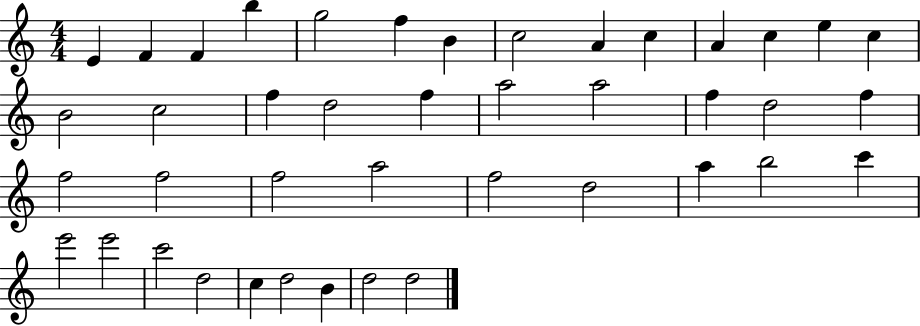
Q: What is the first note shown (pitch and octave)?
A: E4